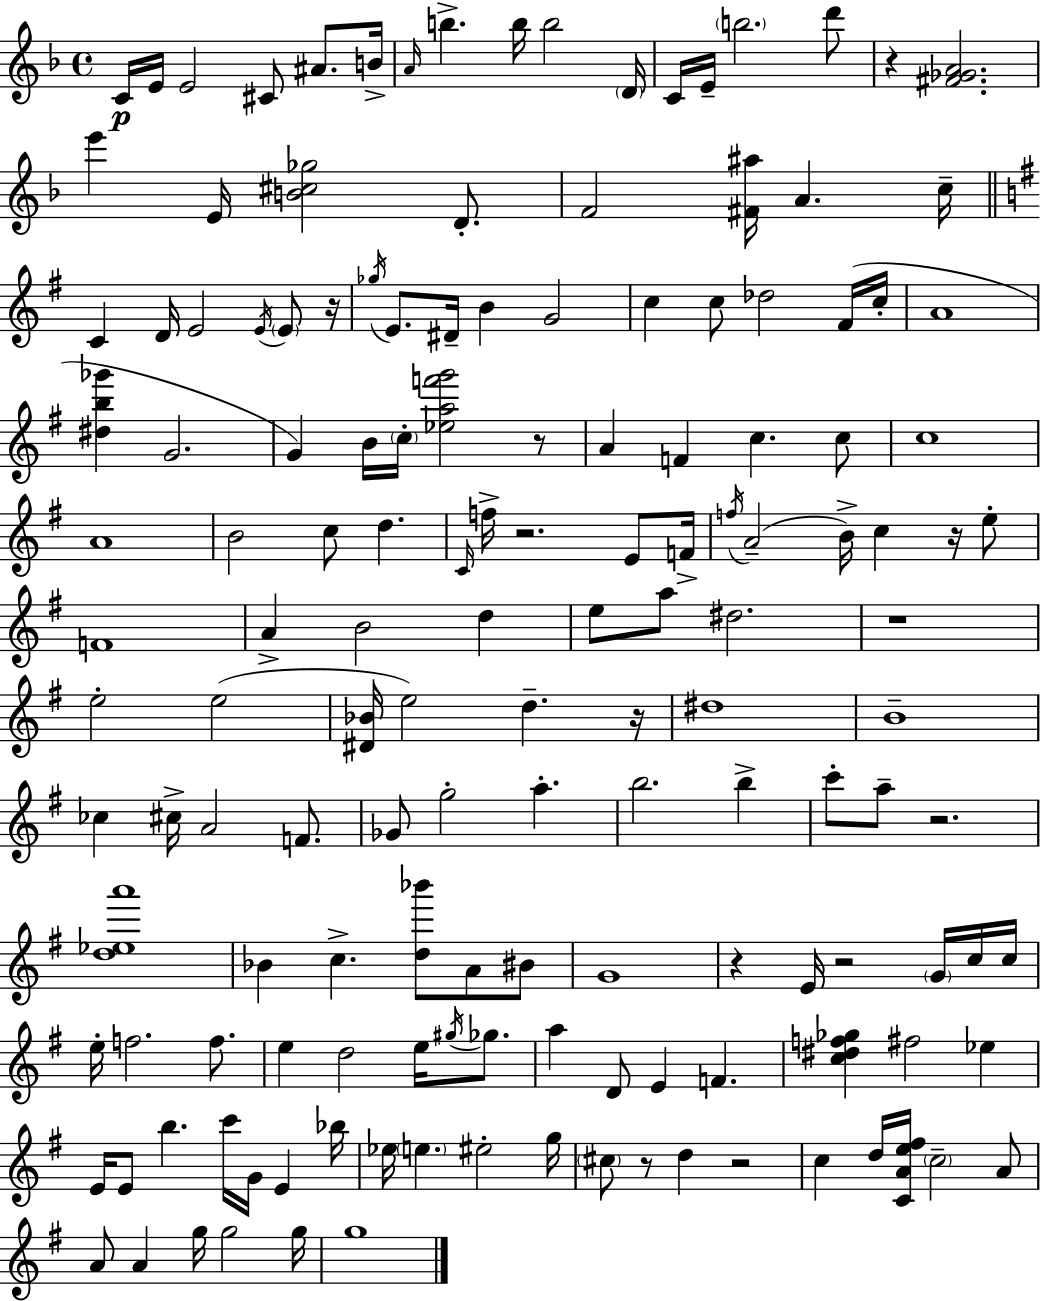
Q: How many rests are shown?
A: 12